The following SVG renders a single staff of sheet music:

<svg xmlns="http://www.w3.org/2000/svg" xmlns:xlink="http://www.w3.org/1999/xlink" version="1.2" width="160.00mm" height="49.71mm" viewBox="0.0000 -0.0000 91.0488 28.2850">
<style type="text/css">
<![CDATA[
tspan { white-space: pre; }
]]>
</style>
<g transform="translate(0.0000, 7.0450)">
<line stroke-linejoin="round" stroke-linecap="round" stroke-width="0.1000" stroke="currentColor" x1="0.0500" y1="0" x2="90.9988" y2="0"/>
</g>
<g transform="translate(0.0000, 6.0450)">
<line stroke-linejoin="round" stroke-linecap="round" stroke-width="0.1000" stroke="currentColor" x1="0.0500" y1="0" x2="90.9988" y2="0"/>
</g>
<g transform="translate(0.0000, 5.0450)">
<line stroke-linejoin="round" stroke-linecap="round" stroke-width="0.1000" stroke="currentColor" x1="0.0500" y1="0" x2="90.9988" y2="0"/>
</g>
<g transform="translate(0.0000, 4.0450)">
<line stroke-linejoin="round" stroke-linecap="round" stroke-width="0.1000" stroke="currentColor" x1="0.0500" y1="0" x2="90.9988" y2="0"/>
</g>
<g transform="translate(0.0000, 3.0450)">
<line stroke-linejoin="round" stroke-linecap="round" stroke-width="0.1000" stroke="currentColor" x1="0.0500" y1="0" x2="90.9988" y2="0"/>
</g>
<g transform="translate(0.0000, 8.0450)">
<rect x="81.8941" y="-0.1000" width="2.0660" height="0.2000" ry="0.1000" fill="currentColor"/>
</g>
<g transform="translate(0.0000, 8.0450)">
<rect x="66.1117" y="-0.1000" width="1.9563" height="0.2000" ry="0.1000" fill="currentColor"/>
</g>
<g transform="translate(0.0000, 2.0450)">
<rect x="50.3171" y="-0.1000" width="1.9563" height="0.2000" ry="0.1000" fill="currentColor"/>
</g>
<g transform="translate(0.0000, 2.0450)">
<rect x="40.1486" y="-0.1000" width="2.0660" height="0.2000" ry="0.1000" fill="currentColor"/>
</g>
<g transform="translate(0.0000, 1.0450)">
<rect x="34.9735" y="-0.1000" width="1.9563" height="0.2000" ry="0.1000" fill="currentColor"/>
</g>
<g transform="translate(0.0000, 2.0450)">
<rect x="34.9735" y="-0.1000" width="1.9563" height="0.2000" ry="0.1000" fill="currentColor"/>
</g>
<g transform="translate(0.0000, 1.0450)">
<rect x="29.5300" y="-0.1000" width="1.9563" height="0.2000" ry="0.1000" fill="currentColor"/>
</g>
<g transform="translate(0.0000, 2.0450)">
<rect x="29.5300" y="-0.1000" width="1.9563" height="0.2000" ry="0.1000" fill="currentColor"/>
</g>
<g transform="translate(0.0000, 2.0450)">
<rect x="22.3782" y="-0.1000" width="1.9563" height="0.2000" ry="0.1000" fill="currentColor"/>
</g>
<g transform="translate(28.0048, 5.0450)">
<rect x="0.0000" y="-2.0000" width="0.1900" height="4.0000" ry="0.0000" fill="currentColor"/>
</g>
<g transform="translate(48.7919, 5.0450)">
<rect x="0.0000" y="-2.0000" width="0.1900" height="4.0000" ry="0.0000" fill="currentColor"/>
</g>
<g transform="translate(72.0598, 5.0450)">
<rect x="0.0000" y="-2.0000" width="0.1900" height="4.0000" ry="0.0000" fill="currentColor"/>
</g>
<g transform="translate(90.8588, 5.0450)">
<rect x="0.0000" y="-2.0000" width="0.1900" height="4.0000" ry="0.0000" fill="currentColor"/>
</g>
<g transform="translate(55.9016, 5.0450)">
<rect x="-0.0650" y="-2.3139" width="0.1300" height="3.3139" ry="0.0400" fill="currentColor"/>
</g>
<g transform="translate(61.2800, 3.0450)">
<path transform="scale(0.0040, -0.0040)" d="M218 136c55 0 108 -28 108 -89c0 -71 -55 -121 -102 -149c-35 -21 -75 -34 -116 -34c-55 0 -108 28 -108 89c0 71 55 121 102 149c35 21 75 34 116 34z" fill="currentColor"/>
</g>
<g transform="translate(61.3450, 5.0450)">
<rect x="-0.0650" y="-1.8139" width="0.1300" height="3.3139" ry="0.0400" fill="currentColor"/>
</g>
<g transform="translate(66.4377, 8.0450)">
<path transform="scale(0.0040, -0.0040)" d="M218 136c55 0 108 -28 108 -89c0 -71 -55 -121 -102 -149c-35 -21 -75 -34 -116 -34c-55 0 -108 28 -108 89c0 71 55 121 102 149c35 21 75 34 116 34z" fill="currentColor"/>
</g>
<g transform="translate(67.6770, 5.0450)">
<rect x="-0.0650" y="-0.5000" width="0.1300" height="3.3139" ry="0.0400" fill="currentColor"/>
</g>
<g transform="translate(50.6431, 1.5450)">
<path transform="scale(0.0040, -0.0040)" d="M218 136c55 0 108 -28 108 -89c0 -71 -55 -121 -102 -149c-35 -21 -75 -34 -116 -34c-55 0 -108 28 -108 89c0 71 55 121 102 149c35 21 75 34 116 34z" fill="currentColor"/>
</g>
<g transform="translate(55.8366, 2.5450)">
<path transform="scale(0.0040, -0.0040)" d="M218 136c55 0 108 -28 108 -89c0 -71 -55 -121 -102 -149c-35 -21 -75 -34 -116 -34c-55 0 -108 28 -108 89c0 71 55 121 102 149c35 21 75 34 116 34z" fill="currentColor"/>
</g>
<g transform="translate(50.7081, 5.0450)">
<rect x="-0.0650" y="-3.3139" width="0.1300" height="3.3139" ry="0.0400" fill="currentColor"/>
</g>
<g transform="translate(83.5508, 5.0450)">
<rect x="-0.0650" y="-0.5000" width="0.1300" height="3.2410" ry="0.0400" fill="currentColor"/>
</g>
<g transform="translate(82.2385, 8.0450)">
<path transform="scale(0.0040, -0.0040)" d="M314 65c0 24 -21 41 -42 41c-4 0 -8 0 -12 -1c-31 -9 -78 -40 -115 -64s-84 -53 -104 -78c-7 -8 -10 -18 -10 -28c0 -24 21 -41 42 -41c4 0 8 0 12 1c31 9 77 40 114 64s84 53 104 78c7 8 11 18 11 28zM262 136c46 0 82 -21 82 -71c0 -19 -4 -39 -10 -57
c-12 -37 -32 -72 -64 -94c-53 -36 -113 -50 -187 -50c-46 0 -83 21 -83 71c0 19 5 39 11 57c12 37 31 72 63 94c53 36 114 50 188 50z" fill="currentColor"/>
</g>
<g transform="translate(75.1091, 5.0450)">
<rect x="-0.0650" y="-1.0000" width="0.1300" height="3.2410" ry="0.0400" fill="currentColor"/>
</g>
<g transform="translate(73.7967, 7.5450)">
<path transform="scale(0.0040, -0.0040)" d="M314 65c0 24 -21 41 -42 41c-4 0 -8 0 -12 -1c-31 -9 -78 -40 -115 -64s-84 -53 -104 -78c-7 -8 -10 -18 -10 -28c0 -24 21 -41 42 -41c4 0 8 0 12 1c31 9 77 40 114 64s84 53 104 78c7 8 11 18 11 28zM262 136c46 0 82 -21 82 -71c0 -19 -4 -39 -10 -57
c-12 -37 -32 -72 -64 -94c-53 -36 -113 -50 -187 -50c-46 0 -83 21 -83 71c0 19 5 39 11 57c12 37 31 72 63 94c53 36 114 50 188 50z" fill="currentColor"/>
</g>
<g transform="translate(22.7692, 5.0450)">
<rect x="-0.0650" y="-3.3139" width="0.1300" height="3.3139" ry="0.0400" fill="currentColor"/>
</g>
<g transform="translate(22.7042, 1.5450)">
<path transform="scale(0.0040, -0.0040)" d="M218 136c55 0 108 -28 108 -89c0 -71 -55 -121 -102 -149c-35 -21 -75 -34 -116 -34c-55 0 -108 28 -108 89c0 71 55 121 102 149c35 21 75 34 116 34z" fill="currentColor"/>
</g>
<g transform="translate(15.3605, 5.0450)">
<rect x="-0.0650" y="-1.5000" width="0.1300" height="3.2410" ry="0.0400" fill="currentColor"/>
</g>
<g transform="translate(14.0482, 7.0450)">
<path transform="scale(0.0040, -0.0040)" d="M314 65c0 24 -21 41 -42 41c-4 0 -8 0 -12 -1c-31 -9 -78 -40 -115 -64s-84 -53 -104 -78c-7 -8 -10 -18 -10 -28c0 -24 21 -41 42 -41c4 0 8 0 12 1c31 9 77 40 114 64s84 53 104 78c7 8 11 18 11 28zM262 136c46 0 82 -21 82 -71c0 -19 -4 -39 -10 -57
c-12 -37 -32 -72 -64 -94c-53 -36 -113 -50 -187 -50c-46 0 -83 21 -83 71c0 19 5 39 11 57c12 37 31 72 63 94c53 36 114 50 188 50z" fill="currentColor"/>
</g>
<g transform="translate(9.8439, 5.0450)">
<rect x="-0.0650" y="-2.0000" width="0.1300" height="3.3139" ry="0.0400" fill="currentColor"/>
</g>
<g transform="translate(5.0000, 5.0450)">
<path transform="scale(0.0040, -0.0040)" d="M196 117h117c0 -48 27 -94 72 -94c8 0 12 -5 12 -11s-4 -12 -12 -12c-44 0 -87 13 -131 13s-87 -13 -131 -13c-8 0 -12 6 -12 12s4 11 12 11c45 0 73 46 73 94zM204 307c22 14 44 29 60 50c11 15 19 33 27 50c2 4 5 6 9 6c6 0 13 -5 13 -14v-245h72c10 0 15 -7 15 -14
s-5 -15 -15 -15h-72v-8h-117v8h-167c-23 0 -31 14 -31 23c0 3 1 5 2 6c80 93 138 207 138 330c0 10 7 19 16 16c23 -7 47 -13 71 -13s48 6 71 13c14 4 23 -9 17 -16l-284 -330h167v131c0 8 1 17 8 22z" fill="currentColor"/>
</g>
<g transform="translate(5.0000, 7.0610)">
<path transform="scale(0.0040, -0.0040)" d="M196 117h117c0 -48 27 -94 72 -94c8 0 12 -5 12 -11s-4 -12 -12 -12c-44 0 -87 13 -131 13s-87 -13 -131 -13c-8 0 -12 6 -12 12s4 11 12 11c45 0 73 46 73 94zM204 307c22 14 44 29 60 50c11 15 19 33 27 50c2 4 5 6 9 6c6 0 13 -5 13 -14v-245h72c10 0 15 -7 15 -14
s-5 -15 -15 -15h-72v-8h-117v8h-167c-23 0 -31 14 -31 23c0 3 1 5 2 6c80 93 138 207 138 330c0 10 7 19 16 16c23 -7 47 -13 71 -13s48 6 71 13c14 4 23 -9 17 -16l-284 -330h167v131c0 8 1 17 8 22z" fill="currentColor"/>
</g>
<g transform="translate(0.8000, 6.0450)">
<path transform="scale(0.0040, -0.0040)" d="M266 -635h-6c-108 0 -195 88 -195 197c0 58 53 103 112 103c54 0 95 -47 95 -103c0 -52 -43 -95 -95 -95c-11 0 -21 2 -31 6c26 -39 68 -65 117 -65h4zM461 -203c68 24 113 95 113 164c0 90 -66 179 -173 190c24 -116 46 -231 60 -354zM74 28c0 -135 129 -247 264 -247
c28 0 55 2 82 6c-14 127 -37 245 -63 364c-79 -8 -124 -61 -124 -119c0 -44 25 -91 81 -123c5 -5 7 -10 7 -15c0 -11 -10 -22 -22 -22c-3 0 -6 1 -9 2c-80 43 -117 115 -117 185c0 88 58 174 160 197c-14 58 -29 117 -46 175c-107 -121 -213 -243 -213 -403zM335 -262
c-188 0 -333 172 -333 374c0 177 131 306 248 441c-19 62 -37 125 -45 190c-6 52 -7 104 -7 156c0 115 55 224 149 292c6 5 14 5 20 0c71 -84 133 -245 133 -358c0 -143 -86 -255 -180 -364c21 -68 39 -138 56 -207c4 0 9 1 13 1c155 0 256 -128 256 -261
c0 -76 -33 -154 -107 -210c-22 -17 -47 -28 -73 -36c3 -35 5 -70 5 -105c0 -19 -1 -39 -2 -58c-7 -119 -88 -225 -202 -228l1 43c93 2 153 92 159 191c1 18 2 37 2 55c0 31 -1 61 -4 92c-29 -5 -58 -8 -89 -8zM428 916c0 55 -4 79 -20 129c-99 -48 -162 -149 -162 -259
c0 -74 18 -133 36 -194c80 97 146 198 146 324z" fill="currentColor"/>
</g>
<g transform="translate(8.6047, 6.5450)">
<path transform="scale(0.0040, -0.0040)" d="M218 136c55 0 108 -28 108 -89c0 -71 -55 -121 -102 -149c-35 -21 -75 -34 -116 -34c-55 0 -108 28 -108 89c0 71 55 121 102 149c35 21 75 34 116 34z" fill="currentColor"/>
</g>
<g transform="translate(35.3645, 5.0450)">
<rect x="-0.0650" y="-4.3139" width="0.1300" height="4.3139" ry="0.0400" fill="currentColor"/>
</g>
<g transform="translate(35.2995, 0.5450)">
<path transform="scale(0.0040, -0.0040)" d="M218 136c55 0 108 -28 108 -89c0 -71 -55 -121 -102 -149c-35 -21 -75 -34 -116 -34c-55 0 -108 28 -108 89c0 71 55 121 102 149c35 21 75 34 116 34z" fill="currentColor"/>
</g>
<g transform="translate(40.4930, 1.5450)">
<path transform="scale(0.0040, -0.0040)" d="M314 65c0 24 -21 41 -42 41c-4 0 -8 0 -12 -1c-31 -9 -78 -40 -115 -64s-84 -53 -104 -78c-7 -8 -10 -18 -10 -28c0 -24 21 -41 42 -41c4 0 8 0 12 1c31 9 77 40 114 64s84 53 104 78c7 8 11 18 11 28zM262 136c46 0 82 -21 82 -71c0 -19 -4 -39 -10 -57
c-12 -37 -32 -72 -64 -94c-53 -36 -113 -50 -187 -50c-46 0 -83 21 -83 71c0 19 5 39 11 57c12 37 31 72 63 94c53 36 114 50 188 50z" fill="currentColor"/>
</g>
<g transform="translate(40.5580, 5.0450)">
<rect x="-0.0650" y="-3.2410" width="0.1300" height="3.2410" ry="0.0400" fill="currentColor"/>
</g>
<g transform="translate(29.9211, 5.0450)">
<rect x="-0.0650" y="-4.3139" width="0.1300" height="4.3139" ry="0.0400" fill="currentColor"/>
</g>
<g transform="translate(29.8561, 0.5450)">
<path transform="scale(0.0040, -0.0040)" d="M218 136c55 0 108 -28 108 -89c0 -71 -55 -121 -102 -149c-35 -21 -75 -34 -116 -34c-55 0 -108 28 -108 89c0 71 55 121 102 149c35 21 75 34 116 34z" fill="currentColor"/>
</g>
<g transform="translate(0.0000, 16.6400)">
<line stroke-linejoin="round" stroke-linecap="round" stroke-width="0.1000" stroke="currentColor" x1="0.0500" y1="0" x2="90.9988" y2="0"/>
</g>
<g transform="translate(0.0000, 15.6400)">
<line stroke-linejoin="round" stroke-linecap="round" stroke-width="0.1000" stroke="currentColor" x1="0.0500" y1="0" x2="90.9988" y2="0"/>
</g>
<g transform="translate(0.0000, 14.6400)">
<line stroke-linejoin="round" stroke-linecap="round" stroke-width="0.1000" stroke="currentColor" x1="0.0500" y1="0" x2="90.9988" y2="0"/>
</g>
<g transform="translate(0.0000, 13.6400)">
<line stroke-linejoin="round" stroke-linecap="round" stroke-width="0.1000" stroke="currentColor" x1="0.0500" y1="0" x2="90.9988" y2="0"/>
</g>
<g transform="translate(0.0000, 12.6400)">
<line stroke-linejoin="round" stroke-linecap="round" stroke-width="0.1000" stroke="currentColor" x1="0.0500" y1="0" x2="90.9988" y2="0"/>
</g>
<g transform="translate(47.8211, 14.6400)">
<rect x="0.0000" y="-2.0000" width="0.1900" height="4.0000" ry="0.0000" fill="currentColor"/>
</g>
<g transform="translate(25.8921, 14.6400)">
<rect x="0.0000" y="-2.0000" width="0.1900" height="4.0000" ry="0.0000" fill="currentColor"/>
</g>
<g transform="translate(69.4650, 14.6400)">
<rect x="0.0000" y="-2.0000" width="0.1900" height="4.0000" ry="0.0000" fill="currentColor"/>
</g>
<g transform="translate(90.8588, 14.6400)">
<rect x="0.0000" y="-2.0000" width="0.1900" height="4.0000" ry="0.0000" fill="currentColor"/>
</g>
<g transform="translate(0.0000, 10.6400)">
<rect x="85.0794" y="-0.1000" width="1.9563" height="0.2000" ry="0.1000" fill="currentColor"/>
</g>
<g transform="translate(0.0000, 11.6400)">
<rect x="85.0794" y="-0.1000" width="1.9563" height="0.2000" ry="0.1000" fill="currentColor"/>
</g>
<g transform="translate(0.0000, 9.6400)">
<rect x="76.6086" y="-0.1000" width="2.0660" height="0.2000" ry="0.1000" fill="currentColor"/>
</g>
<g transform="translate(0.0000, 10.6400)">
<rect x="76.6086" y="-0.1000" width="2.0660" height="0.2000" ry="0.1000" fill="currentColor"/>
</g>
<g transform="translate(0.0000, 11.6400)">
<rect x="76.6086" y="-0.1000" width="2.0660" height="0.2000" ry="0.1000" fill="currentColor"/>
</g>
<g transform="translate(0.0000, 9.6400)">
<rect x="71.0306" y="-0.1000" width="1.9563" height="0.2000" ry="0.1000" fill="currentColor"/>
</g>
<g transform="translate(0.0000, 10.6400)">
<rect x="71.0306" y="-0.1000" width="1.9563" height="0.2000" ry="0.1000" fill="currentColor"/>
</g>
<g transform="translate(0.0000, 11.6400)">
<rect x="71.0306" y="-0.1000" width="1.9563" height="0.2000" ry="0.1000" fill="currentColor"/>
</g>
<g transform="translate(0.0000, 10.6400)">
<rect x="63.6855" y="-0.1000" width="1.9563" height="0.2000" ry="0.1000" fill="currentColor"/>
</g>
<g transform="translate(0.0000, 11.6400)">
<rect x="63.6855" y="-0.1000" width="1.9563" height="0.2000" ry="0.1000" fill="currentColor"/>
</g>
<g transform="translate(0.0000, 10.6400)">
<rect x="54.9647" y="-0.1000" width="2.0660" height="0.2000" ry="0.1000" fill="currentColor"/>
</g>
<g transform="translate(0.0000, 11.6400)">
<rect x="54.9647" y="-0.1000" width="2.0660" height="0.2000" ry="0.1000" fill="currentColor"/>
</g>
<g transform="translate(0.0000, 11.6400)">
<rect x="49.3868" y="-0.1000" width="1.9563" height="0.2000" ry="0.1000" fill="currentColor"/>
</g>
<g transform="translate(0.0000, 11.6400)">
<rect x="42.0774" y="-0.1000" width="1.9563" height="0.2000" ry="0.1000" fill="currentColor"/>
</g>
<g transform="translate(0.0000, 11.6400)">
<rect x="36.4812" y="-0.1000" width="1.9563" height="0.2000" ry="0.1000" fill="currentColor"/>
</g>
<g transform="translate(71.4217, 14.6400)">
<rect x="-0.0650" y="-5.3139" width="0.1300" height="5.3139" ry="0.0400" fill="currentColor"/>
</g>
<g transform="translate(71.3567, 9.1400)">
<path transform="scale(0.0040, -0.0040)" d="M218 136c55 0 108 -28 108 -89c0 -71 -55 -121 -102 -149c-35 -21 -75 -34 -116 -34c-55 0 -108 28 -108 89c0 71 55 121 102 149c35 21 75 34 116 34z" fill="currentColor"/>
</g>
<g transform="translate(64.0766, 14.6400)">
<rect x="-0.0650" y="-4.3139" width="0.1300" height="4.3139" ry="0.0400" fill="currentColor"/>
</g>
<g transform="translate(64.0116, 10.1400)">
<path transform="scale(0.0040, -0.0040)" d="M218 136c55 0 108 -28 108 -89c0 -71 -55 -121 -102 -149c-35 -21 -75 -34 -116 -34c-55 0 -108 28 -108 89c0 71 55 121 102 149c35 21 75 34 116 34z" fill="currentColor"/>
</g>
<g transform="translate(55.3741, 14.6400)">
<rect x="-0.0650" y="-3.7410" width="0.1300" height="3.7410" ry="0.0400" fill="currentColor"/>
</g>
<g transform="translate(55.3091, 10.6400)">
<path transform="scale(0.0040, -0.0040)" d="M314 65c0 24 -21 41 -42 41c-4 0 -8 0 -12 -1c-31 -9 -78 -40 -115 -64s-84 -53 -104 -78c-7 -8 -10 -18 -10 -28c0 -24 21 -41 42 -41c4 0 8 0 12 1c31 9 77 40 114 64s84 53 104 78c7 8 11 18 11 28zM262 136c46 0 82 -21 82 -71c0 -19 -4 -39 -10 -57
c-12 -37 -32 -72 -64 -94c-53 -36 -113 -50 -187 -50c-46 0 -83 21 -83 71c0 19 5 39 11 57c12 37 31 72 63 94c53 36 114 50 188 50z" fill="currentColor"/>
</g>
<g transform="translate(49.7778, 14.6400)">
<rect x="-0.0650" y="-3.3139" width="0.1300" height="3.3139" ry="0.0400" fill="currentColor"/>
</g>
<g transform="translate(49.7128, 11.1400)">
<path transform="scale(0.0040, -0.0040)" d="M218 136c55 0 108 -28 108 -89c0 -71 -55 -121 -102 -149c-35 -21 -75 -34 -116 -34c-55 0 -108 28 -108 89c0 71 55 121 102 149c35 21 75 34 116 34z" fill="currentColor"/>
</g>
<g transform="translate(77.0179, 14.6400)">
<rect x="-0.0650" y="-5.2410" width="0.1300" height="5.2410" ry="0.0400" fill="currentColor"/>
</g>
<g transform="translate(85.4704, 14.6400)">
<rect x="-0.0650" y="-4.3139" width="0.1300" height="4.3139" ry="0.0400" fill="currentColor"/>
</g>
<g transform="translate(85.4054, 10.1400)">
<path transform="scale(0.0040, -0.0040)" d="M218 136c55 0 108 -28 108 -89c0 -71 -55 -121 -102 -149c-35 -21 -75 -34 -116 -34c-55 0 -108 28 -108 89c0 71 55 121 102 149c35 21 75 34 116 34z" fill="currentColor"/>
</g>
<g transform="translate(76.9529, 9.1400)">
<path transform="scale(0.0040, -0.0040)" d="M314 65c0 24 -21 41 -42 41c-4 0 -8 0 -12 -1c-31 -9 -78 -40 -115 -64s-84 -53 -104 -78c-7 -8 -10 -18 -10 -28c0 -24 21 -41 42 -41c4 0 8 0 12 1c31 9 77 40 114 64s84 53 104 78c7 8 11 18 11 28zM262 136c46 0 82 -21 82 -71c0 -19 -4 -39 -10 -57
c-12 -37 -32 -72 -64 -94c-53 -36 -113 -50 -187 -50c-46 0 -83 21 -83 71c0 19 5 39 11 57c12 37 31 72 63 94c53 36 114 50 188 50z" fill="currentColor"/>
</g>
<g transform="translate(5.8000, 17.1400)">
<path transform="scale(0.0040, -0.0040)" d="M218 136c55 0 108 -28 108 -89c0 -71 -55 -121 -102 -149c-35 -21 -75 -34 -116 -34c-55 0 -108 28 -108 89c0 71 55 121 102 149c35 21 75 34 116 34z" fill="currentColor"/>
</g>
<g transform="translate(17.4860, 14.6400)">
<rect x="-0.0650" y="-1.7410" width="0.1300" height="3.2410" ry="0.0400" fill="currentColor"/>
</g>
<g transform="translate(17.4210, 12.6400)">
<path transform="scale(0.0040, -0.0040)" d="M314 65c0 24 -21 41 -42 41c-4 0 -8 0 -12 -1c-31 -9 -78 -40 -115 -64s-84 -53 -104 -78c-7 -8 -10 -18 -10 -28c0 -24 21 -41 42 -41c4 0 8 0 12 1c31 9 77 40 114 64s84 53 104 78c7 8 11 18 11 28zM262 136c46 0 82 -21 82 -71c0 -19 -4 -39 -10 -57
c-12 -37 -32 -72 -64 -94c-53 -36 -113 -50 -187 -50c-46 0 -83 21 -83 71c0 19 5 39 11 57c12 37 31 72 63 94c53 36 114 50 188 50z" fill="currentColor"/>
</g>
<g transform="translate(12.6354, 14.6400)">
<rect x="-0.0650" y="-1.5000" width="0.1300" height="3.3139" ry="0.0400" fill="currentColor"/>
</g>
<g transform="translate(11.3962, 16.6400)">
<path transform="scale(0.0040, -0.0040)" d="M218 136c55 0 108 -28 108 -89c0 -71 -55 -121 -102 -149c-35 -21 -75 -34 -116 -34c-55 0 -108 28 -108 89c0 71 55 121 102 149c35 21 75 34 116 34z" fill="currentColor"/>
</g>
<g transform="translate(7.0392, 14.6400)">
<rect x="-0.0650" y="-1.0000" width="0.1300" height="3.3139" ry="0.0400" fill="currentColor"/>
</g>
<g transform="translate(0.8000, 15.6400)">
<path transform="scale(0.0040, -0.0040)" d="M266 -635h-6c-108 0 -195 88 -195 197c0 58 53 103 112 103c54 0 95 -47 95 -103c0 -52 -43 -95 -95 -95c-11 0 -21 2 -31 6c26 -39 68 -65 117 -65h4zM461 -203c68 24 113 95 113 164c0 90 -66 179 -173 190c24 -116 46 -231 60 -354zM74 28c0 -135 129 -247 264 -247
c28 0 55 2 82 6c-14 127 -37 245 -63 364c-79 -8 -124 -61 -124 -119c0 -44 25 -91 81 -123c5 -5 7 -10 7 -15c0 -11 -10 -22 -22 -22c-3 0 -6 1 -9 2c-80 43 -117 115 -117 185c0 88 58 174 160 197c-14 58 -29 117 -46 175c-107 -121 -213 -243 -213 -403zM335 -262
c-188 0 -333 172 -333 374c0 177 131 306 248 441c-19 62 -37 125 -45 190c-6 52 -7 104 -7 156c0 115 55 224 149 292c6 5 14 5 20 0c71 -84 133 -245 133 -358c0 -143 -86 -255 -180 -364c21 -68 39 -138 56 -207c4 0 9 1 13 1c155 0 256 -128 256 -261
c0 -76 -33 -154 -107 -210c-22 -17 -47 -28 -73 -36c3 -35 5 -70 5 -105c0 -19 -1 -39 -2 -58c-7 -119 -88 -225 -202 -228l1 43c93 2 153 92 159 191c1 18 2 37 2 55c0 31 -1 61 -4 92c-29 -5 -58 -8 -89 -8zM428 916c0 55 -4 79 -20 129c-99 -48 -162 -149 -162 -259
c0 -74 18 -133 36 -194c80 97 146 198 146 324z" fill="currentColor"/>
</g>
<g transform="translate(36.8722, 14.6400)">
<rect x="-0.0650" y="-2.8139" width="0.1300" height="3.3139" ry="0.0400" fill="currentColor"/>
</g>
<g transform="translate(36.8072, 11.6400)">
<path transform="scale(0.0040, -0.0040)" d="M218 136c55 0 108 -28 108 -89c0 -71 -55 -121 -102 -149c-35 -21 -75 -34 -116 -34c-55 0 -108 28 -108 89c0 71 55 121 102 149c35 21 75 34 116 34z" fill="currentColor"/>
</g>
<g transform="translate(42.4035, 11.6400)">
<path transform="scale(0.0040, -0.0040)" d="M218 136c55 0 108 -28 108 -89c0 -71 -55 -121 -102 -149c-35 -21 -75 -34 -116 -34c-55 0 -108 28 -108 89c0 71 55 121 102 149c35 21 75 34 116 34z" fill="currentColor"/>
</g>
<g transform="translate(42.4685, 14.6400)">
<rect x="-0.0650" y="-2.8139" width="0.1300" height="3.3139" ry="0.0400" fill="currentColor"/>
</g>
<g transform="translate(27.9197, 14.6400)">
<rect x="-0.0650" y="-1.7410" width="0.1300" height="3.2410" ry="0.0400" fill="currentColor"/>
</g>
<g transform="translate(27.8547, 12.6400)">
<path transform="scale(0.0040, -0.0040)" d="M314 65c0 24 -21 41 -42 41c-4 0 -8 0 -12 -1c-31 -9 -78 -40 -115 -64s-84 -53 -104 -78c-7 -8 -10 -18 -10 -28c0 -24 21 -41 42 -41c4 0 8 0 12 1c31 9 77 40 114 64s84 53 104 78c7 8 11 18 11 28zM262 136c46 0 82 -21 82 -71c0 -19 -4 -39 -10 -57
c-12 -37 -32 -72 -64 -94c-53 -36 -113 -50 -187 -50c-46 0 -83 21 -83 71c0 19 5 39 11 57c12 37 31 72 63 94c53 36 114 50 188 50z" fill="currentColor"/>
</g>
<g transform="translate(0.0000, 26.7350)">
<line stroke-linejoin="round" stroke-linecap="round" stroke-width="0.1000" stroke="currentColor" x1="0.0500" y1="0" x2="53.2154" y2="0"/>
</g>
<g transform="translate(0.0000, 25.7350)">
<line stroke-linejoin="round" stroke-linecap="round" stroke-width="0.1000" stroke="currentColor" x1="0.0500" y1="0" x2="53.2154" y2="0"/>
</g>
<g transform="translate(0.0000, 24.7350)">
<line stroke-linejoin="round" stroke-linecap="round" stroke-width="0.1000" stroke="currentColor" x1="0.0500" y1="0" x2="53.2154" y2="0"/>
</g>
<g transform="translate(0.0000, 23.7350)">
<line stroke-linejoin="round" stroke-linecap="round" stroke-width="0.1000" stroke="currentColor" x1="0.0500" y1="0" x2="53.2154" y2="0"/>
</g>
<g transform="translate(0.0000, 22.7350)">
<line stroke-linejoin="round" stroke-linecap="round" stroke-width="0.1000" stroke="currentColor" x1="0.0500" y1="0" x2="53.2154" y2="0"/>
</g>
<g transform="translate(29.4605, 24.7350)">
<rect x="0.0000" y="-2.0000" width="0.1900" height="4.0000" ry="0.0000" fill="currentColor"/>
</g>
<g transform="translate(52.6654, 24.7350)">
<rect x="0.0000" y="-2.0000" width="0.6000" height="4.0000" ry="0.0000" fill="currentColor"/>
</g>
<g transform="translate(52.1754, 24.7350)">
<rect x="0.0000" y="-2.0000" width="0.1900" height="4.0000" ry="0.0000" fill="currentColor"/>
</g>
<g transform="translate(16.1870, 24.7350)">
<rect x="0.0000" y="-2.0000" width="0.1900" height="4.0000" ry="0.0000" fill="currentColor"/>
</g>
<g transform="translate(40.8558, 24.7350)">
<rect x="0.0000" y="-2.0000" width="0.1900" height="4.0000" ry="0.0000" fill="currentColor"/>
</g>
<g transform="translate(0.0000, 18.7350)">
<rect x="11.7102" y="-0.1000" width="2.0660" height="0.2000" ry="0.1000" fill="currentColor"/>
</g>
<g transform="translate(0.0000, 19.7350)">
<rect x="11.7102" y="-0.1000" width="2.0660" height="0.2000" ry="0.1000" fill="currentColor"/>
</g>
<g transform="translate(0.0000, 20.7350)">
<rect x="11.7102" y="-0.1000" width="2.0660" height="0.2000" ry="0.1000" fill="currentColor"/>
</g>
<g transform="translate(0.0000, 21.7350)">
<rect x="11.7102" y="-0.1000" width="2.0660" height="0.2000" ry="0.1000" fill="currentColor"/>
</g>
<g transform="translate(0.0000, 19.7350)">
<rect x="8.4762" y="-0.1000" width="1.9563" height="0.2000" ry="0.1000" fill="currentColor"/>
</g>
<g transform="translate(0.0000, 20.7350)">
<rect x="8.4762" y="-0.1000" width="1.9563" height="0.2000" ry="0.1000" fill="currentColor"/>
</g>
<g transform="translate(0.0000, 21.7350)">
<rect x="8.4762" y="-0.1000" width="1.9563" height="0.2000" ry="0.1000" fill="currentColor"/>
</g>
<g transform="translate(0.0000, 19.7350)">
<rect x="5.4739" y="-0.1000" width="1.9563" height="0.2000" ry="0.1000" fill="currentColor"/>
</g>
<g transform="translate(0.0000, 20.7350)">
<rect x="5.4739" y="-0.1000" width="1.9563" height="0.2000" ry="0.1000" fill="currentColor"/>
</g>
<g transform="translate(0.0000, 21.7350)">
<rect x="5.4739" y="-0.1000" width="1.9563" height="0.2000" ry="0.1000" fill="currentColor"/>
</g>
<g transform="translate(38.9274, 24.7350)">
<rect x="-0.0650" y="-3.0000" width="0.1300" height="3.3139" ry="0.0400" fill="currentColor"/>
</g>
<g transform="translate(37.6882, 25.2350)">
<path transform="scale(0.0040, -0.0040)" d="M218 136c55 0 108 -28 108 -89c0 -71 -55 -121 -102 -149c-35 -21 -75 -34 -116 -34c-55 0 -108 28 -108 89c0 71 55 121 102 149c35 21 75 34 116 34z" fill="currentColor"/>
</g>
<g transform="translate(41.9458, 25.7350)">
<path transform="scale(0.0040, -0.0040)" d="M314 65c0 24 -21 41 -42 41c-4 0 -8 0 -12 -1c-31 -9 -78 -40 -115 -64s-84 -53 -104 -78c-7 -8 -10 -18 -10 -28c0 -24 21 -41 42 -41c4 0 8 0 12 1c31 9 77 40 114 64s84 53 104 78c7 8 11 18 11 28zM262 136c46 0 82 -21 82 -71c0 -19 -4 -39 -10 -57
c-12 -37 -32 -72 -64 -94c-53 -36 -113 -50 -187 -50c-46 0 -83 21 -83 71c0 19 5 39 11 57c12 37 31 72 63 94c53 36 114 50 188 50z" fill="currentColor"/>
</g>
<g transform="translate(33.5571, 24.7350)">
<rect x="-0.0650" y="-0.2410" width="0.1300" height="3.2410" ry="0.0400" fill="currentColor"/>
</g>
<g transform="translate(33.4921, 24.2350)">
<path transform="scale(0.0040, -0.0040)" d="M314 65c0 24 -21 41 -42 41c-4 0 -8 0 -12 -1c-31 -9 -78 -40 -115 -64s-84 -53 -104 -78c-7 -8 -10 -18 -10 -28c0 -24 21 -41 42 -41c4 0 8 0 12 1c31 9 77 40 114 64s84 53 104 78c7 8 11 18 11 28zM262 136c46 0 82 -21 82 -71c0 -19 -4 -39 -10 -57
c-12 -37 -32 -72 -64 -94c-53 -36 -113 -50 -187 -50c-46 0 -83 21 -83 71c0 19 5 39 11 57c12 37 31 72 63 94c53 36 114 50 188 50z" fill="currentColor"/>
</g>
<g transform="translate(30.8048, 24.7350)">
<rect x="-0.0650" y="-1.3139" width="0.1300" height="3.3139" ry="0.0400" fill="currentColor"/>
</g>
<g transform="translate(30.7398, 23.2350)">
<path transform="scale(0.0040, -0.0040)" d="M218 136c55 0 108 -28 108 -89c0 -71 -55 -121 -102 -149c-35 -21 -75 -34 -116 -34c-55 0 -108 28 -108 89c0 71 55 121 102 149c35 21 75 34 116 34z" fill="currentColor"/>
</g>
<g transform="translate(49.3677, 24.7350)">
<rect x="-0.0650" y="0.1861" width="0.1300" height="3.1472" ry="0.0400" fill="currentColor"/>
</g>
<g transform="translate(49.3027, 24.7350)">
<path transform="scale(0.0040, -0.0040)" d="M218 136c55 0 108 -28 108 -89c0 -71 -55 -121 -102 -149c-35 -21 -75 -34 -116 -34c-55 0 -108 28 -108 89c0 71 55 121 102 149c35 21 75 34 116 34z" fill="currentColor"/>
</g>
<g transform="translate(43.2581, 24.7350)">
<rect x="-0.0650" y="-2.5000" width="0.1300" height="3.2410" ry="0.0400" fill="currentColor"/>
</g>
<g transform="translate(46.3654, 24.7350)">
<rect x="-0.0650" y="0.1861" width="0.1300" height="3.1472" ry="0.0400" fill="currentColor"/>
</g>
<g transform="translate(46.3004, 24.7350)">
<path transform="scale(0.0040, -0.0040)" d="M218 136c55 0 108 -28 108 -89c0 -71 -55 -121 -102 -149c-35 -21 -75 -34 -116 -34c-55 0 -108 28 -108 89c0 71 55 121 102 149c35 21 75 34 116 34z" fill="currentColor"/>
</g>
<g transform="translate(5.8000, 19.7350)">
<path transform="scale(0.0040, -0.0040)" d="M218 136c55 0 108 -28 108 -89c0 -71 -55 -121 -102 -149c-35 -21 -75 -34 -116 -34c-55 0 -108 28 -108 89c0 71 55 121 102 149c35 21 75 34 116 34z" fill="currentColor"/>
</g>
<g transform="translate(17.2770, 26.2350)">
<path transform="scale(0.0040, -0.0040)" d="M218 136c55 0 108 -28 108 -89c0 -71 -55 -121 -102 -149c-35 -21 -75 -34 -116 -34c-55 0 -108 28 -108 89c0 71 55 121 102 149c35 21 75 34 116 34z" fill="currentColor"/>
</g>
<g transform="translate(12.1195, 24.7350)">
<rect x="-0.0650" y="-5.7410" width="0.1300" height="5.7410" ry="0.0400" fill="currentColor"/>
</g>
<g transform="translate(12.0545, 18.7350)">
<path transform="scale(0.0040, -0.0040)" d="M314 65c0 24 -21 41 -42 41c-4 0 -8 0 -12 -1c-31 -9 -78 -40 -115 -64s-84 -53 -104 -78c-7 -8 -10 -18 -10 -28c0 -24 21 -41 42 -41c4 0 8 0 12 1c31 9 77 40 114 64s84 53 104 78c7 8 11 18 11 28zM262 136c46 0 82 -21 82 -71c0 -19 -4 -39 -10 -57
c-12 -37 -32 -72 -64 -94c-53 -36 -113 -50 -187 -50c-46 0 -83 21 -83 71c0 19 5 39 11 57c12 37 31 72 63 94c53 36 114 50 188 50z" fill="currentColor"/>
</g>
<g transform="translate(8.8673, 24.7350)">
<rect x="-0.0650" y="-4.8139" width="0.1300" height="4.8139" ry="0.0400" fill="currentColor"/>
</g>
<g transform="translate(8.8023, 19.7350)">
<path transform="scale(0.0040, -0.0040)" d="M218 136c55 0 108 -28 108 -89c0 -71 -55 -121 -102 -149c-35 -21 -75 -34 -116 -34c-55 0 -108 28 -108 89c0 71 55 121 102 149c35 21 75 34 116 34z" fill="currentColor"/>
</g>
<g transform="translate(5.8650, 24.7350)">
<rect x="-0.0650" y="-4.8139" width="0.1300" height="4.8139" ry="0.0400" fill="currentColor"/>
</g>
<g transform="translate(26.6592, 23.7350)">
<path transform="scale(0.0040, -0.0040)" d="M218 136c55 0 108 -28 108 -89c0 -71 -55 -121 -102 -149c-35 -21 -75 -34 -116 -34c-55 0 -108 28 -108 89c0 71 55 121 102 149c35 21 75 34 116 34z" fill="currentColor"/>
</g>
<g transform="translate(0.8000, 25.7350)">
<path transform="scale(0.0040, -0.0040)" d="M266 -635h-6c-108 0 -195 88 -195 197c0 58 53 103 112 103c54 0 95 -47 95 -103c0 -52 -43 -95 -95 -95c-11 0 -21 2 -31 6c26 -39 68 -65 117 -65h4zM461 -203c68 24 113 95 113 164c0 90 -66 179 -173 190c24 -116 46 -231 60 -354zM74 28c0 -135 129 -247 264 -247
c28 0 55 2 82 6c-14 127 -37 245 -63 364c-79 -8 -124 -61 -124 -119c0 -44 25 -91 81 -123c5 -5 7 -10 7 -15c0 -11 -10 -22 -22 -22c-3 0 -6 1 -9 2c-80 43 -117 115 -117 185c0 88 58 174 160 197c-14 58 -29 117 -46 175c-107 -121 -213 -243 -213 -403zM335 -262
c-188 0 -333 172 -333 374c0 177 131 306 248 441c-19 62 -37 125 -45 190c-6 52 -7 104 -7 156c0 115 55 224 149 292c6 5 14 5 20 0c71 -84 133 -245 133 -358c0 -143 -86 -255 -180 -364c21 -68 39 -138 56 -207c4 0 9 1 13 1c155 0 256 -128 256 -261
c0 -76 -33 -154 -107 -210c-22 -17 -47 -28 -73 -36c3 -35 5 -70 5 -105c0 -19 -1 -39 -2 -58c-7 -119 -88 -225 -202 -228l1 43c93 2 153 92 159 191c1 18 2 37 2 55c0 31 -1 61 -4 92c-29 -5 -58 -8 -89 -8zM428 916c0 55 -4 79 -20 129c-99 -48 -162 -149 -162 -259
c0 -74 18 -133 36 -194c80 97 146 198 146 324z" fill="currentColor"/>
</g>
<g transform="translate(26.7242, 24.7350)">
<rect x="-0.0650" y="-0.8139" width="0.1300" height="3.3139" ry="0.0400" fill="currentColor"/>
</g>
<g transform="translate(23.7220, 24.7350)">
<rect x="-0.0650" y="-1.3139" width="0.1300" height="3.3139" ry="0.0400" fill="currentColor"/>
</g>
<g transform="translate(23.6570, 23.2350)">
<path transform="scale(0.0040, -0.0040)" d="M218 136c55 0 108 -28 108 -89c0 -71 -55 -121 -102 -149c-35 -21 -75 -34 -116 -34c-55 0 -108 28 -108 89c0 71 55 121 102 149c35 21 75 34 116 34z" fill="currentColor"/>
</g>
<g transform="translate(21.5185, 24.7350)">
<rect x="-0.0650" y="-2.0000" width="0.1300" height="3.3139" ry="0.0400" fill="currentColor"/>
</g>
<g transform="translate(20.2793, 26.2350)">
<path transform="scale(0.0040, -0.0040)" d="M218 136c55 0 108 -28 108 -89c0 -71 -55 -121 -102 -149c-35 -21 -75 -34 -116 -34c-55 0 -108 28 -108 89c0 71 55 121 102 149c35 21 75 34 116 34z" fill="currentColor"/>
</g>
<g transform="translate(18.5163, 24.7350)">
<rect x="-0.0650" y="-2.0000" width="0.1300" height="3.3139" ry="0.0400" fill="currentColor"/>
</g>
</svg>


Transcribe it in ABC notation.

X:1
T:
M:4/4
L:1/8
K:C
F2 E4 b2 | d'2 d'2 b4 | b2 g2 f2 C2 | D4 C4 |
D2 E2 f4 | f4 a2 a2 | b2 c'4 d'2 | f'2 f'4 d'2 |
e'2 e'2 g'4 | F2 F2 e2 d2 | e2 c4 A2 | G4 B2 B2 |]